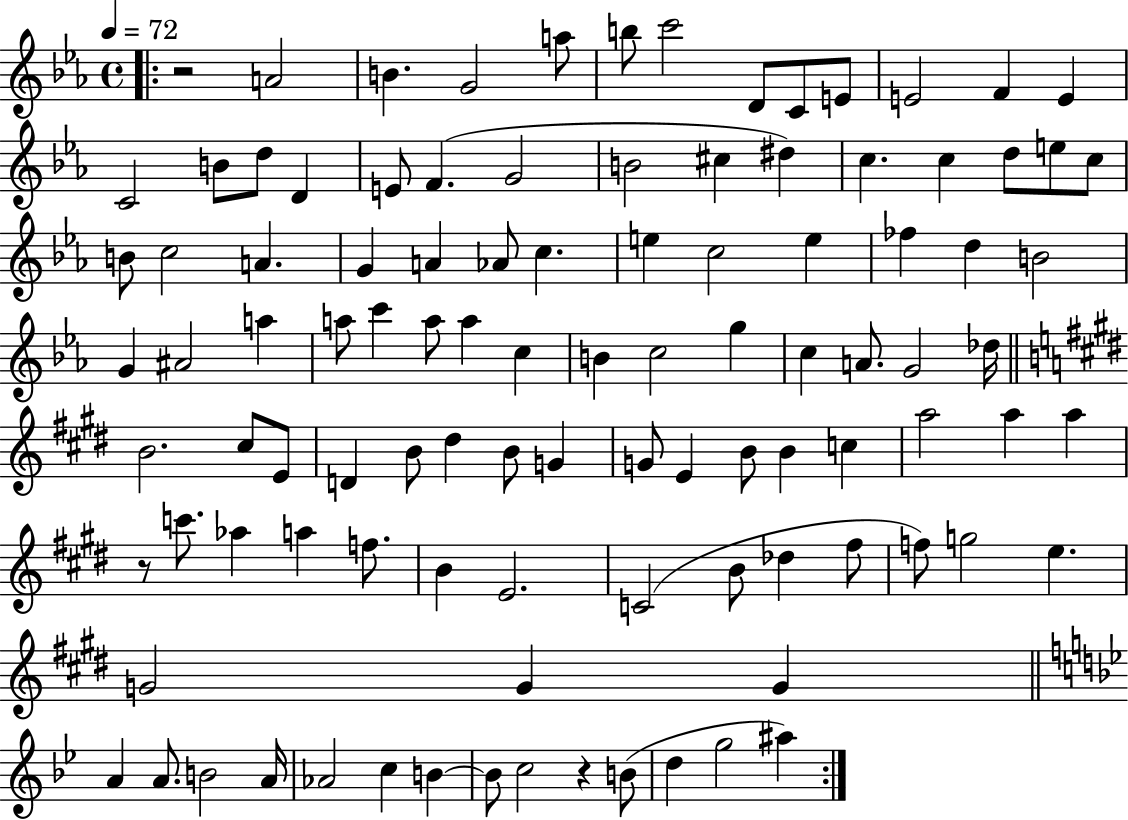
R/h A4/h B4/q. G4/h A5/e B5/e C6/h D4/e C4/e E4/e E4/h F4/q E4/q C4/h B4/e D5/e D4/q E4/e F4/q. G4/h B4/h C#5/q D#5/q C5/q. C5/q D5/e E5/e C5/e B4/e C5/h A4/q. G4/q A4/q Ab4/e C5/q. E5/q C5/h E5/q Fb5/q D5/q B4/h G4/q A#4/h A5/q A5/e C6/q A5/e A5/q C5/q B4/q C5/h G5/q C5/q A4/e. G4/h Db5/s B4/h. C#5/e E4/e D4/q B4/e D#5/q B4/e G4/q G4/e E4/q B4/e B4/q C5/q A5/h A5/q A5/q R/e C6/e. Ab5/q A5/q F5/e. B4/q E4/h. C4/h B4/e Db5/q F#5/e F5/e G5/h E5/q. G4/h G4/q G4/q A4/q A4/e. B4/h A4/s Ab4/h C5/q B4/q B4/e C5/h R/q B4/e D5/q G5/h A#5/q